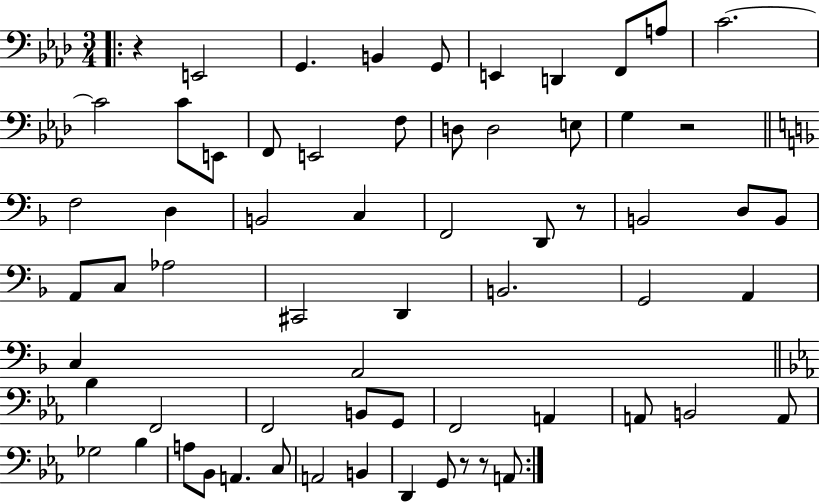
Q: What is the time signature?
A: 3/4